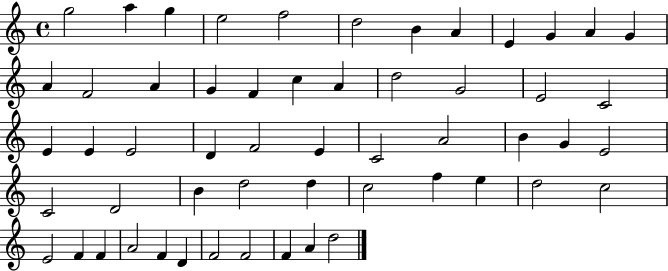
G5/h A5/q G5/q E5/h F5/h D5/h B4/q A4/q E4/q G4/q A4/q G4/q A4/q F4/h A4/q G4/q F4/q C5/q A4/q D5/h G4/h E4/h C4/h E4/q E4/q E4/h D4/q F4/h E4/q C4/h A4/h B4/q G4/q E4/h C4/h D4/h B4/q D5/h D5/q C5/h F5/q E5/q D5/h C5/h E4/h F4/q F4/q A4/h F4/q D4/q F4/h F4/h F4/q A4/q D5/h